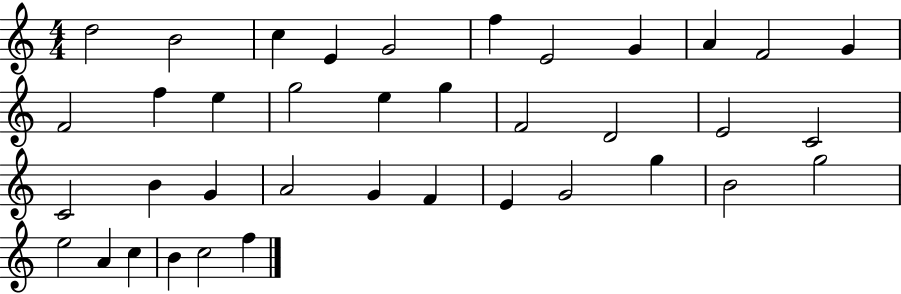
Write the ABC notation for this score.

X:1
T:
M:4/4
L:1/8
K:C
d4 B4 | c2 E2 G4 | f2 E4 G2 | A2 F4 G2 |
F4 f2 e2 | g4 e2 g2 | F4 D4 | E4 C4 |
C4 B2 G2 | A4 G2 F2 | E2 G4 g2 | B4 g4 |
e4 A2 c2 | B2 c4 f2 |]